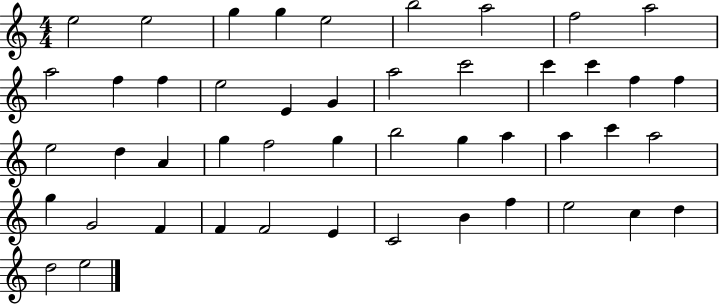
{
  \clef treble
  \numericTimeSignature
  \time 4/4
  \key c \major
  e''2 e''2 | g''4 g''4 e''2 | b''2 a''2 | f''2 a''2 | \break a''2 f''4 f''4 | e''2 e'4 g'4 | a''2 c'''2 | c'''4 c'''4 f''4 f''4 | \break e''2 d''4 a'4 | g''4 f''2 g''4 | b''2 g''4 a''4 | a''4 c'''4 a''2 | \break g''4 g'2 f'4 | f'4 f'2 e'4 | c'2 b'4 f''4 | e''2 c''4 d''4 | \break d''2 e''2 | \bar "|."
}